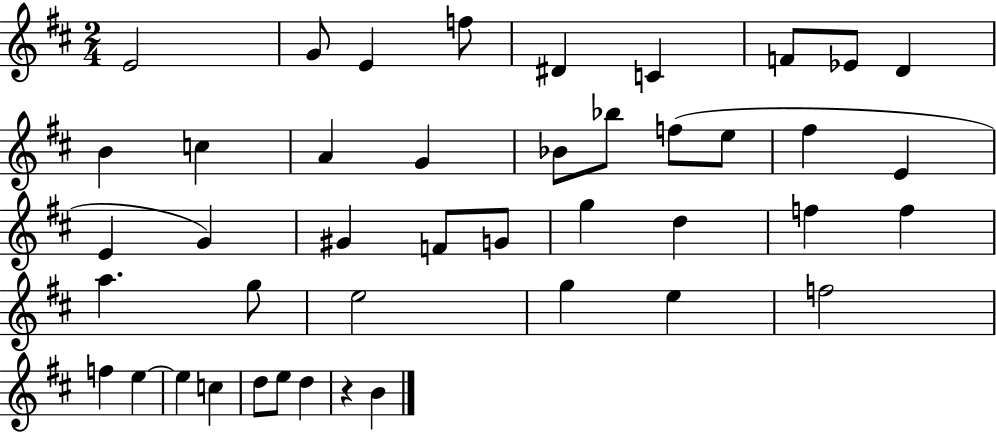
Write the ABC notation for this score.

X:1
T:
M:2/4
L:1/8
K:D
E4 | G E2 =f | ^D2 =C2 | =F _E D2 |
B2 =c2 | A2 G2 | _B _b (=f e | f2 E2 |
E2 G2) | ^G2 =F =G | g2 d2 | =f2 =f2 |
a3 g | e4 | g2 e2 | =f4 |
=f2 e2- | e2 =c2 | d e d2 | z2 B2 |]